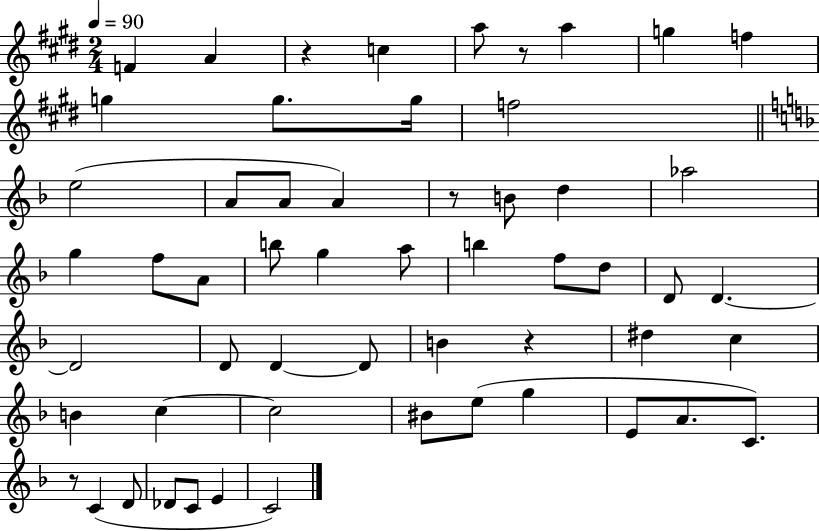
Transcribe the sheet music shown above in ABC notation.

X:1
T:
M:2/4
L:1/8
Q:1/4=90
K:E
=F2 A2 | z2 =c2 | a z a2 | =g2 =f2 |
=g2 =g3/2 =g/2 | =f4 ||
K:F
(e4 | A A A2) | z =B d2 | _a4 |
g2 f A | =b g2 a | =b2 f d | D D3- |
D4 | D D2- D | =B2 z2 | ^d2 c2 |
=B2 c2- | c4 | ^B (e g2 | E A3/2 C3/2) |
z (C2 D | _D C E2 | C4) |]